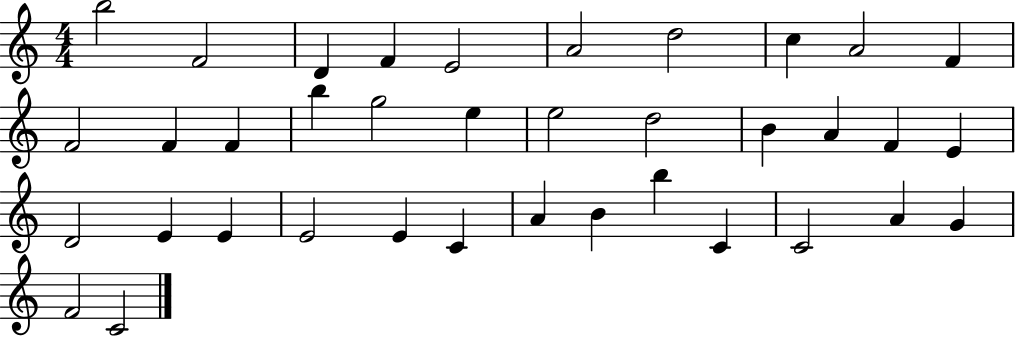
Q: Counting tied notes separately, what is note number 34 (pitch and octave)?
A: A4